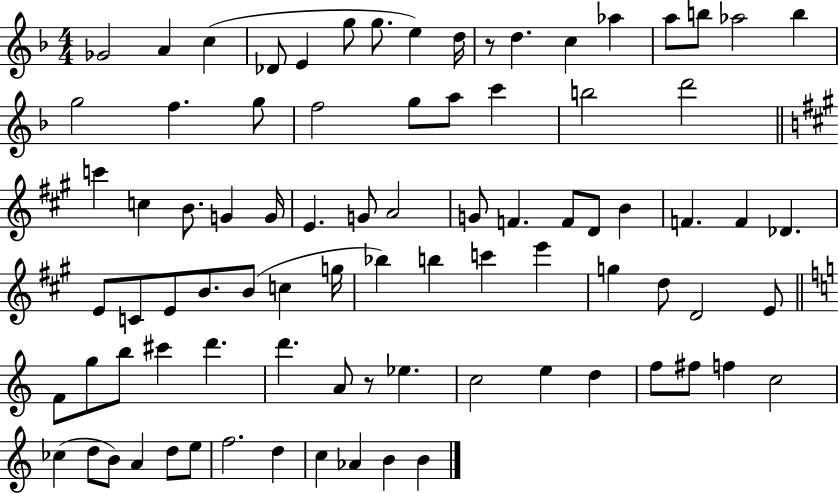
Gb4/h A4/q C5/q Db4/e E4/q G5/e G5/e. E5/q D5/s R/e D5/q. C5/q Ab5/q A5/e B5/e Ab5/h B5/q G5/h F5/q. G5/e F5/h G5/e A5/e C6/q B5/h D6/h C6/q C5/q B4/e. G4/q G4/s E4/q. G4/e A4/h G4/e F4/q. F4/e D4/e B4/q F4/q. F4/q Db4/q. E4/e C4/e E4/e B4/e. B4/e C5/q G5/s Bb5/q B5/q C6/q E6/q G5/q D5/e D4/h E4/e F4/e G5/e B5/e C#6/q D6/q. D6/q. A4/e R/e Eb5/q. C5/h E5/q D5/q F5/e F#5/e F5/q C5/h Cb5/q D5/e B4/e A4/q D5/e E5/e F5/h. D5/q C5/q Ab4/q B4/q B4/q